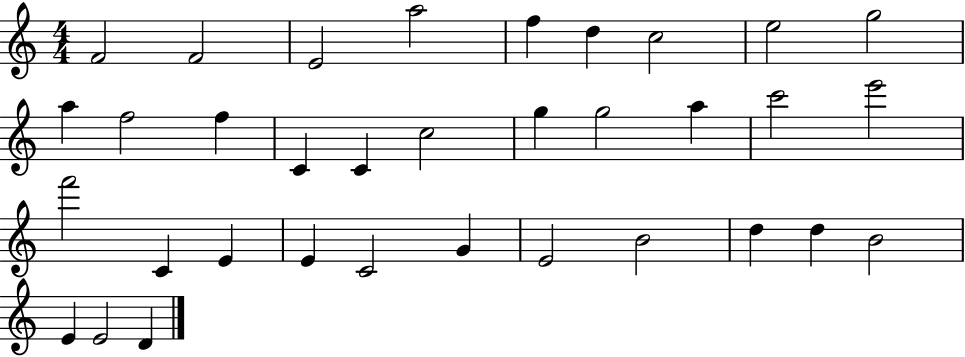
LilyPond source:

{
  \clef treble
  \numericTimeSignature
  \time 4/4
  \key c \major
  f'2 f'2 | e'2 a''2 | f''4 d''4 c''2 | e''2 g''2 | \break a''4 f''2 f''4 | c'4 c'4 c''2 | g''4 g''2 a''4 | c'''2 e'''2 | \break f'''2 c'4 e'4 | e'4 c'2 g'4 | e'2 b'2 | d''4 d''4 b'2 | \break e'4 e'2 d'4 | \bar "|."
}